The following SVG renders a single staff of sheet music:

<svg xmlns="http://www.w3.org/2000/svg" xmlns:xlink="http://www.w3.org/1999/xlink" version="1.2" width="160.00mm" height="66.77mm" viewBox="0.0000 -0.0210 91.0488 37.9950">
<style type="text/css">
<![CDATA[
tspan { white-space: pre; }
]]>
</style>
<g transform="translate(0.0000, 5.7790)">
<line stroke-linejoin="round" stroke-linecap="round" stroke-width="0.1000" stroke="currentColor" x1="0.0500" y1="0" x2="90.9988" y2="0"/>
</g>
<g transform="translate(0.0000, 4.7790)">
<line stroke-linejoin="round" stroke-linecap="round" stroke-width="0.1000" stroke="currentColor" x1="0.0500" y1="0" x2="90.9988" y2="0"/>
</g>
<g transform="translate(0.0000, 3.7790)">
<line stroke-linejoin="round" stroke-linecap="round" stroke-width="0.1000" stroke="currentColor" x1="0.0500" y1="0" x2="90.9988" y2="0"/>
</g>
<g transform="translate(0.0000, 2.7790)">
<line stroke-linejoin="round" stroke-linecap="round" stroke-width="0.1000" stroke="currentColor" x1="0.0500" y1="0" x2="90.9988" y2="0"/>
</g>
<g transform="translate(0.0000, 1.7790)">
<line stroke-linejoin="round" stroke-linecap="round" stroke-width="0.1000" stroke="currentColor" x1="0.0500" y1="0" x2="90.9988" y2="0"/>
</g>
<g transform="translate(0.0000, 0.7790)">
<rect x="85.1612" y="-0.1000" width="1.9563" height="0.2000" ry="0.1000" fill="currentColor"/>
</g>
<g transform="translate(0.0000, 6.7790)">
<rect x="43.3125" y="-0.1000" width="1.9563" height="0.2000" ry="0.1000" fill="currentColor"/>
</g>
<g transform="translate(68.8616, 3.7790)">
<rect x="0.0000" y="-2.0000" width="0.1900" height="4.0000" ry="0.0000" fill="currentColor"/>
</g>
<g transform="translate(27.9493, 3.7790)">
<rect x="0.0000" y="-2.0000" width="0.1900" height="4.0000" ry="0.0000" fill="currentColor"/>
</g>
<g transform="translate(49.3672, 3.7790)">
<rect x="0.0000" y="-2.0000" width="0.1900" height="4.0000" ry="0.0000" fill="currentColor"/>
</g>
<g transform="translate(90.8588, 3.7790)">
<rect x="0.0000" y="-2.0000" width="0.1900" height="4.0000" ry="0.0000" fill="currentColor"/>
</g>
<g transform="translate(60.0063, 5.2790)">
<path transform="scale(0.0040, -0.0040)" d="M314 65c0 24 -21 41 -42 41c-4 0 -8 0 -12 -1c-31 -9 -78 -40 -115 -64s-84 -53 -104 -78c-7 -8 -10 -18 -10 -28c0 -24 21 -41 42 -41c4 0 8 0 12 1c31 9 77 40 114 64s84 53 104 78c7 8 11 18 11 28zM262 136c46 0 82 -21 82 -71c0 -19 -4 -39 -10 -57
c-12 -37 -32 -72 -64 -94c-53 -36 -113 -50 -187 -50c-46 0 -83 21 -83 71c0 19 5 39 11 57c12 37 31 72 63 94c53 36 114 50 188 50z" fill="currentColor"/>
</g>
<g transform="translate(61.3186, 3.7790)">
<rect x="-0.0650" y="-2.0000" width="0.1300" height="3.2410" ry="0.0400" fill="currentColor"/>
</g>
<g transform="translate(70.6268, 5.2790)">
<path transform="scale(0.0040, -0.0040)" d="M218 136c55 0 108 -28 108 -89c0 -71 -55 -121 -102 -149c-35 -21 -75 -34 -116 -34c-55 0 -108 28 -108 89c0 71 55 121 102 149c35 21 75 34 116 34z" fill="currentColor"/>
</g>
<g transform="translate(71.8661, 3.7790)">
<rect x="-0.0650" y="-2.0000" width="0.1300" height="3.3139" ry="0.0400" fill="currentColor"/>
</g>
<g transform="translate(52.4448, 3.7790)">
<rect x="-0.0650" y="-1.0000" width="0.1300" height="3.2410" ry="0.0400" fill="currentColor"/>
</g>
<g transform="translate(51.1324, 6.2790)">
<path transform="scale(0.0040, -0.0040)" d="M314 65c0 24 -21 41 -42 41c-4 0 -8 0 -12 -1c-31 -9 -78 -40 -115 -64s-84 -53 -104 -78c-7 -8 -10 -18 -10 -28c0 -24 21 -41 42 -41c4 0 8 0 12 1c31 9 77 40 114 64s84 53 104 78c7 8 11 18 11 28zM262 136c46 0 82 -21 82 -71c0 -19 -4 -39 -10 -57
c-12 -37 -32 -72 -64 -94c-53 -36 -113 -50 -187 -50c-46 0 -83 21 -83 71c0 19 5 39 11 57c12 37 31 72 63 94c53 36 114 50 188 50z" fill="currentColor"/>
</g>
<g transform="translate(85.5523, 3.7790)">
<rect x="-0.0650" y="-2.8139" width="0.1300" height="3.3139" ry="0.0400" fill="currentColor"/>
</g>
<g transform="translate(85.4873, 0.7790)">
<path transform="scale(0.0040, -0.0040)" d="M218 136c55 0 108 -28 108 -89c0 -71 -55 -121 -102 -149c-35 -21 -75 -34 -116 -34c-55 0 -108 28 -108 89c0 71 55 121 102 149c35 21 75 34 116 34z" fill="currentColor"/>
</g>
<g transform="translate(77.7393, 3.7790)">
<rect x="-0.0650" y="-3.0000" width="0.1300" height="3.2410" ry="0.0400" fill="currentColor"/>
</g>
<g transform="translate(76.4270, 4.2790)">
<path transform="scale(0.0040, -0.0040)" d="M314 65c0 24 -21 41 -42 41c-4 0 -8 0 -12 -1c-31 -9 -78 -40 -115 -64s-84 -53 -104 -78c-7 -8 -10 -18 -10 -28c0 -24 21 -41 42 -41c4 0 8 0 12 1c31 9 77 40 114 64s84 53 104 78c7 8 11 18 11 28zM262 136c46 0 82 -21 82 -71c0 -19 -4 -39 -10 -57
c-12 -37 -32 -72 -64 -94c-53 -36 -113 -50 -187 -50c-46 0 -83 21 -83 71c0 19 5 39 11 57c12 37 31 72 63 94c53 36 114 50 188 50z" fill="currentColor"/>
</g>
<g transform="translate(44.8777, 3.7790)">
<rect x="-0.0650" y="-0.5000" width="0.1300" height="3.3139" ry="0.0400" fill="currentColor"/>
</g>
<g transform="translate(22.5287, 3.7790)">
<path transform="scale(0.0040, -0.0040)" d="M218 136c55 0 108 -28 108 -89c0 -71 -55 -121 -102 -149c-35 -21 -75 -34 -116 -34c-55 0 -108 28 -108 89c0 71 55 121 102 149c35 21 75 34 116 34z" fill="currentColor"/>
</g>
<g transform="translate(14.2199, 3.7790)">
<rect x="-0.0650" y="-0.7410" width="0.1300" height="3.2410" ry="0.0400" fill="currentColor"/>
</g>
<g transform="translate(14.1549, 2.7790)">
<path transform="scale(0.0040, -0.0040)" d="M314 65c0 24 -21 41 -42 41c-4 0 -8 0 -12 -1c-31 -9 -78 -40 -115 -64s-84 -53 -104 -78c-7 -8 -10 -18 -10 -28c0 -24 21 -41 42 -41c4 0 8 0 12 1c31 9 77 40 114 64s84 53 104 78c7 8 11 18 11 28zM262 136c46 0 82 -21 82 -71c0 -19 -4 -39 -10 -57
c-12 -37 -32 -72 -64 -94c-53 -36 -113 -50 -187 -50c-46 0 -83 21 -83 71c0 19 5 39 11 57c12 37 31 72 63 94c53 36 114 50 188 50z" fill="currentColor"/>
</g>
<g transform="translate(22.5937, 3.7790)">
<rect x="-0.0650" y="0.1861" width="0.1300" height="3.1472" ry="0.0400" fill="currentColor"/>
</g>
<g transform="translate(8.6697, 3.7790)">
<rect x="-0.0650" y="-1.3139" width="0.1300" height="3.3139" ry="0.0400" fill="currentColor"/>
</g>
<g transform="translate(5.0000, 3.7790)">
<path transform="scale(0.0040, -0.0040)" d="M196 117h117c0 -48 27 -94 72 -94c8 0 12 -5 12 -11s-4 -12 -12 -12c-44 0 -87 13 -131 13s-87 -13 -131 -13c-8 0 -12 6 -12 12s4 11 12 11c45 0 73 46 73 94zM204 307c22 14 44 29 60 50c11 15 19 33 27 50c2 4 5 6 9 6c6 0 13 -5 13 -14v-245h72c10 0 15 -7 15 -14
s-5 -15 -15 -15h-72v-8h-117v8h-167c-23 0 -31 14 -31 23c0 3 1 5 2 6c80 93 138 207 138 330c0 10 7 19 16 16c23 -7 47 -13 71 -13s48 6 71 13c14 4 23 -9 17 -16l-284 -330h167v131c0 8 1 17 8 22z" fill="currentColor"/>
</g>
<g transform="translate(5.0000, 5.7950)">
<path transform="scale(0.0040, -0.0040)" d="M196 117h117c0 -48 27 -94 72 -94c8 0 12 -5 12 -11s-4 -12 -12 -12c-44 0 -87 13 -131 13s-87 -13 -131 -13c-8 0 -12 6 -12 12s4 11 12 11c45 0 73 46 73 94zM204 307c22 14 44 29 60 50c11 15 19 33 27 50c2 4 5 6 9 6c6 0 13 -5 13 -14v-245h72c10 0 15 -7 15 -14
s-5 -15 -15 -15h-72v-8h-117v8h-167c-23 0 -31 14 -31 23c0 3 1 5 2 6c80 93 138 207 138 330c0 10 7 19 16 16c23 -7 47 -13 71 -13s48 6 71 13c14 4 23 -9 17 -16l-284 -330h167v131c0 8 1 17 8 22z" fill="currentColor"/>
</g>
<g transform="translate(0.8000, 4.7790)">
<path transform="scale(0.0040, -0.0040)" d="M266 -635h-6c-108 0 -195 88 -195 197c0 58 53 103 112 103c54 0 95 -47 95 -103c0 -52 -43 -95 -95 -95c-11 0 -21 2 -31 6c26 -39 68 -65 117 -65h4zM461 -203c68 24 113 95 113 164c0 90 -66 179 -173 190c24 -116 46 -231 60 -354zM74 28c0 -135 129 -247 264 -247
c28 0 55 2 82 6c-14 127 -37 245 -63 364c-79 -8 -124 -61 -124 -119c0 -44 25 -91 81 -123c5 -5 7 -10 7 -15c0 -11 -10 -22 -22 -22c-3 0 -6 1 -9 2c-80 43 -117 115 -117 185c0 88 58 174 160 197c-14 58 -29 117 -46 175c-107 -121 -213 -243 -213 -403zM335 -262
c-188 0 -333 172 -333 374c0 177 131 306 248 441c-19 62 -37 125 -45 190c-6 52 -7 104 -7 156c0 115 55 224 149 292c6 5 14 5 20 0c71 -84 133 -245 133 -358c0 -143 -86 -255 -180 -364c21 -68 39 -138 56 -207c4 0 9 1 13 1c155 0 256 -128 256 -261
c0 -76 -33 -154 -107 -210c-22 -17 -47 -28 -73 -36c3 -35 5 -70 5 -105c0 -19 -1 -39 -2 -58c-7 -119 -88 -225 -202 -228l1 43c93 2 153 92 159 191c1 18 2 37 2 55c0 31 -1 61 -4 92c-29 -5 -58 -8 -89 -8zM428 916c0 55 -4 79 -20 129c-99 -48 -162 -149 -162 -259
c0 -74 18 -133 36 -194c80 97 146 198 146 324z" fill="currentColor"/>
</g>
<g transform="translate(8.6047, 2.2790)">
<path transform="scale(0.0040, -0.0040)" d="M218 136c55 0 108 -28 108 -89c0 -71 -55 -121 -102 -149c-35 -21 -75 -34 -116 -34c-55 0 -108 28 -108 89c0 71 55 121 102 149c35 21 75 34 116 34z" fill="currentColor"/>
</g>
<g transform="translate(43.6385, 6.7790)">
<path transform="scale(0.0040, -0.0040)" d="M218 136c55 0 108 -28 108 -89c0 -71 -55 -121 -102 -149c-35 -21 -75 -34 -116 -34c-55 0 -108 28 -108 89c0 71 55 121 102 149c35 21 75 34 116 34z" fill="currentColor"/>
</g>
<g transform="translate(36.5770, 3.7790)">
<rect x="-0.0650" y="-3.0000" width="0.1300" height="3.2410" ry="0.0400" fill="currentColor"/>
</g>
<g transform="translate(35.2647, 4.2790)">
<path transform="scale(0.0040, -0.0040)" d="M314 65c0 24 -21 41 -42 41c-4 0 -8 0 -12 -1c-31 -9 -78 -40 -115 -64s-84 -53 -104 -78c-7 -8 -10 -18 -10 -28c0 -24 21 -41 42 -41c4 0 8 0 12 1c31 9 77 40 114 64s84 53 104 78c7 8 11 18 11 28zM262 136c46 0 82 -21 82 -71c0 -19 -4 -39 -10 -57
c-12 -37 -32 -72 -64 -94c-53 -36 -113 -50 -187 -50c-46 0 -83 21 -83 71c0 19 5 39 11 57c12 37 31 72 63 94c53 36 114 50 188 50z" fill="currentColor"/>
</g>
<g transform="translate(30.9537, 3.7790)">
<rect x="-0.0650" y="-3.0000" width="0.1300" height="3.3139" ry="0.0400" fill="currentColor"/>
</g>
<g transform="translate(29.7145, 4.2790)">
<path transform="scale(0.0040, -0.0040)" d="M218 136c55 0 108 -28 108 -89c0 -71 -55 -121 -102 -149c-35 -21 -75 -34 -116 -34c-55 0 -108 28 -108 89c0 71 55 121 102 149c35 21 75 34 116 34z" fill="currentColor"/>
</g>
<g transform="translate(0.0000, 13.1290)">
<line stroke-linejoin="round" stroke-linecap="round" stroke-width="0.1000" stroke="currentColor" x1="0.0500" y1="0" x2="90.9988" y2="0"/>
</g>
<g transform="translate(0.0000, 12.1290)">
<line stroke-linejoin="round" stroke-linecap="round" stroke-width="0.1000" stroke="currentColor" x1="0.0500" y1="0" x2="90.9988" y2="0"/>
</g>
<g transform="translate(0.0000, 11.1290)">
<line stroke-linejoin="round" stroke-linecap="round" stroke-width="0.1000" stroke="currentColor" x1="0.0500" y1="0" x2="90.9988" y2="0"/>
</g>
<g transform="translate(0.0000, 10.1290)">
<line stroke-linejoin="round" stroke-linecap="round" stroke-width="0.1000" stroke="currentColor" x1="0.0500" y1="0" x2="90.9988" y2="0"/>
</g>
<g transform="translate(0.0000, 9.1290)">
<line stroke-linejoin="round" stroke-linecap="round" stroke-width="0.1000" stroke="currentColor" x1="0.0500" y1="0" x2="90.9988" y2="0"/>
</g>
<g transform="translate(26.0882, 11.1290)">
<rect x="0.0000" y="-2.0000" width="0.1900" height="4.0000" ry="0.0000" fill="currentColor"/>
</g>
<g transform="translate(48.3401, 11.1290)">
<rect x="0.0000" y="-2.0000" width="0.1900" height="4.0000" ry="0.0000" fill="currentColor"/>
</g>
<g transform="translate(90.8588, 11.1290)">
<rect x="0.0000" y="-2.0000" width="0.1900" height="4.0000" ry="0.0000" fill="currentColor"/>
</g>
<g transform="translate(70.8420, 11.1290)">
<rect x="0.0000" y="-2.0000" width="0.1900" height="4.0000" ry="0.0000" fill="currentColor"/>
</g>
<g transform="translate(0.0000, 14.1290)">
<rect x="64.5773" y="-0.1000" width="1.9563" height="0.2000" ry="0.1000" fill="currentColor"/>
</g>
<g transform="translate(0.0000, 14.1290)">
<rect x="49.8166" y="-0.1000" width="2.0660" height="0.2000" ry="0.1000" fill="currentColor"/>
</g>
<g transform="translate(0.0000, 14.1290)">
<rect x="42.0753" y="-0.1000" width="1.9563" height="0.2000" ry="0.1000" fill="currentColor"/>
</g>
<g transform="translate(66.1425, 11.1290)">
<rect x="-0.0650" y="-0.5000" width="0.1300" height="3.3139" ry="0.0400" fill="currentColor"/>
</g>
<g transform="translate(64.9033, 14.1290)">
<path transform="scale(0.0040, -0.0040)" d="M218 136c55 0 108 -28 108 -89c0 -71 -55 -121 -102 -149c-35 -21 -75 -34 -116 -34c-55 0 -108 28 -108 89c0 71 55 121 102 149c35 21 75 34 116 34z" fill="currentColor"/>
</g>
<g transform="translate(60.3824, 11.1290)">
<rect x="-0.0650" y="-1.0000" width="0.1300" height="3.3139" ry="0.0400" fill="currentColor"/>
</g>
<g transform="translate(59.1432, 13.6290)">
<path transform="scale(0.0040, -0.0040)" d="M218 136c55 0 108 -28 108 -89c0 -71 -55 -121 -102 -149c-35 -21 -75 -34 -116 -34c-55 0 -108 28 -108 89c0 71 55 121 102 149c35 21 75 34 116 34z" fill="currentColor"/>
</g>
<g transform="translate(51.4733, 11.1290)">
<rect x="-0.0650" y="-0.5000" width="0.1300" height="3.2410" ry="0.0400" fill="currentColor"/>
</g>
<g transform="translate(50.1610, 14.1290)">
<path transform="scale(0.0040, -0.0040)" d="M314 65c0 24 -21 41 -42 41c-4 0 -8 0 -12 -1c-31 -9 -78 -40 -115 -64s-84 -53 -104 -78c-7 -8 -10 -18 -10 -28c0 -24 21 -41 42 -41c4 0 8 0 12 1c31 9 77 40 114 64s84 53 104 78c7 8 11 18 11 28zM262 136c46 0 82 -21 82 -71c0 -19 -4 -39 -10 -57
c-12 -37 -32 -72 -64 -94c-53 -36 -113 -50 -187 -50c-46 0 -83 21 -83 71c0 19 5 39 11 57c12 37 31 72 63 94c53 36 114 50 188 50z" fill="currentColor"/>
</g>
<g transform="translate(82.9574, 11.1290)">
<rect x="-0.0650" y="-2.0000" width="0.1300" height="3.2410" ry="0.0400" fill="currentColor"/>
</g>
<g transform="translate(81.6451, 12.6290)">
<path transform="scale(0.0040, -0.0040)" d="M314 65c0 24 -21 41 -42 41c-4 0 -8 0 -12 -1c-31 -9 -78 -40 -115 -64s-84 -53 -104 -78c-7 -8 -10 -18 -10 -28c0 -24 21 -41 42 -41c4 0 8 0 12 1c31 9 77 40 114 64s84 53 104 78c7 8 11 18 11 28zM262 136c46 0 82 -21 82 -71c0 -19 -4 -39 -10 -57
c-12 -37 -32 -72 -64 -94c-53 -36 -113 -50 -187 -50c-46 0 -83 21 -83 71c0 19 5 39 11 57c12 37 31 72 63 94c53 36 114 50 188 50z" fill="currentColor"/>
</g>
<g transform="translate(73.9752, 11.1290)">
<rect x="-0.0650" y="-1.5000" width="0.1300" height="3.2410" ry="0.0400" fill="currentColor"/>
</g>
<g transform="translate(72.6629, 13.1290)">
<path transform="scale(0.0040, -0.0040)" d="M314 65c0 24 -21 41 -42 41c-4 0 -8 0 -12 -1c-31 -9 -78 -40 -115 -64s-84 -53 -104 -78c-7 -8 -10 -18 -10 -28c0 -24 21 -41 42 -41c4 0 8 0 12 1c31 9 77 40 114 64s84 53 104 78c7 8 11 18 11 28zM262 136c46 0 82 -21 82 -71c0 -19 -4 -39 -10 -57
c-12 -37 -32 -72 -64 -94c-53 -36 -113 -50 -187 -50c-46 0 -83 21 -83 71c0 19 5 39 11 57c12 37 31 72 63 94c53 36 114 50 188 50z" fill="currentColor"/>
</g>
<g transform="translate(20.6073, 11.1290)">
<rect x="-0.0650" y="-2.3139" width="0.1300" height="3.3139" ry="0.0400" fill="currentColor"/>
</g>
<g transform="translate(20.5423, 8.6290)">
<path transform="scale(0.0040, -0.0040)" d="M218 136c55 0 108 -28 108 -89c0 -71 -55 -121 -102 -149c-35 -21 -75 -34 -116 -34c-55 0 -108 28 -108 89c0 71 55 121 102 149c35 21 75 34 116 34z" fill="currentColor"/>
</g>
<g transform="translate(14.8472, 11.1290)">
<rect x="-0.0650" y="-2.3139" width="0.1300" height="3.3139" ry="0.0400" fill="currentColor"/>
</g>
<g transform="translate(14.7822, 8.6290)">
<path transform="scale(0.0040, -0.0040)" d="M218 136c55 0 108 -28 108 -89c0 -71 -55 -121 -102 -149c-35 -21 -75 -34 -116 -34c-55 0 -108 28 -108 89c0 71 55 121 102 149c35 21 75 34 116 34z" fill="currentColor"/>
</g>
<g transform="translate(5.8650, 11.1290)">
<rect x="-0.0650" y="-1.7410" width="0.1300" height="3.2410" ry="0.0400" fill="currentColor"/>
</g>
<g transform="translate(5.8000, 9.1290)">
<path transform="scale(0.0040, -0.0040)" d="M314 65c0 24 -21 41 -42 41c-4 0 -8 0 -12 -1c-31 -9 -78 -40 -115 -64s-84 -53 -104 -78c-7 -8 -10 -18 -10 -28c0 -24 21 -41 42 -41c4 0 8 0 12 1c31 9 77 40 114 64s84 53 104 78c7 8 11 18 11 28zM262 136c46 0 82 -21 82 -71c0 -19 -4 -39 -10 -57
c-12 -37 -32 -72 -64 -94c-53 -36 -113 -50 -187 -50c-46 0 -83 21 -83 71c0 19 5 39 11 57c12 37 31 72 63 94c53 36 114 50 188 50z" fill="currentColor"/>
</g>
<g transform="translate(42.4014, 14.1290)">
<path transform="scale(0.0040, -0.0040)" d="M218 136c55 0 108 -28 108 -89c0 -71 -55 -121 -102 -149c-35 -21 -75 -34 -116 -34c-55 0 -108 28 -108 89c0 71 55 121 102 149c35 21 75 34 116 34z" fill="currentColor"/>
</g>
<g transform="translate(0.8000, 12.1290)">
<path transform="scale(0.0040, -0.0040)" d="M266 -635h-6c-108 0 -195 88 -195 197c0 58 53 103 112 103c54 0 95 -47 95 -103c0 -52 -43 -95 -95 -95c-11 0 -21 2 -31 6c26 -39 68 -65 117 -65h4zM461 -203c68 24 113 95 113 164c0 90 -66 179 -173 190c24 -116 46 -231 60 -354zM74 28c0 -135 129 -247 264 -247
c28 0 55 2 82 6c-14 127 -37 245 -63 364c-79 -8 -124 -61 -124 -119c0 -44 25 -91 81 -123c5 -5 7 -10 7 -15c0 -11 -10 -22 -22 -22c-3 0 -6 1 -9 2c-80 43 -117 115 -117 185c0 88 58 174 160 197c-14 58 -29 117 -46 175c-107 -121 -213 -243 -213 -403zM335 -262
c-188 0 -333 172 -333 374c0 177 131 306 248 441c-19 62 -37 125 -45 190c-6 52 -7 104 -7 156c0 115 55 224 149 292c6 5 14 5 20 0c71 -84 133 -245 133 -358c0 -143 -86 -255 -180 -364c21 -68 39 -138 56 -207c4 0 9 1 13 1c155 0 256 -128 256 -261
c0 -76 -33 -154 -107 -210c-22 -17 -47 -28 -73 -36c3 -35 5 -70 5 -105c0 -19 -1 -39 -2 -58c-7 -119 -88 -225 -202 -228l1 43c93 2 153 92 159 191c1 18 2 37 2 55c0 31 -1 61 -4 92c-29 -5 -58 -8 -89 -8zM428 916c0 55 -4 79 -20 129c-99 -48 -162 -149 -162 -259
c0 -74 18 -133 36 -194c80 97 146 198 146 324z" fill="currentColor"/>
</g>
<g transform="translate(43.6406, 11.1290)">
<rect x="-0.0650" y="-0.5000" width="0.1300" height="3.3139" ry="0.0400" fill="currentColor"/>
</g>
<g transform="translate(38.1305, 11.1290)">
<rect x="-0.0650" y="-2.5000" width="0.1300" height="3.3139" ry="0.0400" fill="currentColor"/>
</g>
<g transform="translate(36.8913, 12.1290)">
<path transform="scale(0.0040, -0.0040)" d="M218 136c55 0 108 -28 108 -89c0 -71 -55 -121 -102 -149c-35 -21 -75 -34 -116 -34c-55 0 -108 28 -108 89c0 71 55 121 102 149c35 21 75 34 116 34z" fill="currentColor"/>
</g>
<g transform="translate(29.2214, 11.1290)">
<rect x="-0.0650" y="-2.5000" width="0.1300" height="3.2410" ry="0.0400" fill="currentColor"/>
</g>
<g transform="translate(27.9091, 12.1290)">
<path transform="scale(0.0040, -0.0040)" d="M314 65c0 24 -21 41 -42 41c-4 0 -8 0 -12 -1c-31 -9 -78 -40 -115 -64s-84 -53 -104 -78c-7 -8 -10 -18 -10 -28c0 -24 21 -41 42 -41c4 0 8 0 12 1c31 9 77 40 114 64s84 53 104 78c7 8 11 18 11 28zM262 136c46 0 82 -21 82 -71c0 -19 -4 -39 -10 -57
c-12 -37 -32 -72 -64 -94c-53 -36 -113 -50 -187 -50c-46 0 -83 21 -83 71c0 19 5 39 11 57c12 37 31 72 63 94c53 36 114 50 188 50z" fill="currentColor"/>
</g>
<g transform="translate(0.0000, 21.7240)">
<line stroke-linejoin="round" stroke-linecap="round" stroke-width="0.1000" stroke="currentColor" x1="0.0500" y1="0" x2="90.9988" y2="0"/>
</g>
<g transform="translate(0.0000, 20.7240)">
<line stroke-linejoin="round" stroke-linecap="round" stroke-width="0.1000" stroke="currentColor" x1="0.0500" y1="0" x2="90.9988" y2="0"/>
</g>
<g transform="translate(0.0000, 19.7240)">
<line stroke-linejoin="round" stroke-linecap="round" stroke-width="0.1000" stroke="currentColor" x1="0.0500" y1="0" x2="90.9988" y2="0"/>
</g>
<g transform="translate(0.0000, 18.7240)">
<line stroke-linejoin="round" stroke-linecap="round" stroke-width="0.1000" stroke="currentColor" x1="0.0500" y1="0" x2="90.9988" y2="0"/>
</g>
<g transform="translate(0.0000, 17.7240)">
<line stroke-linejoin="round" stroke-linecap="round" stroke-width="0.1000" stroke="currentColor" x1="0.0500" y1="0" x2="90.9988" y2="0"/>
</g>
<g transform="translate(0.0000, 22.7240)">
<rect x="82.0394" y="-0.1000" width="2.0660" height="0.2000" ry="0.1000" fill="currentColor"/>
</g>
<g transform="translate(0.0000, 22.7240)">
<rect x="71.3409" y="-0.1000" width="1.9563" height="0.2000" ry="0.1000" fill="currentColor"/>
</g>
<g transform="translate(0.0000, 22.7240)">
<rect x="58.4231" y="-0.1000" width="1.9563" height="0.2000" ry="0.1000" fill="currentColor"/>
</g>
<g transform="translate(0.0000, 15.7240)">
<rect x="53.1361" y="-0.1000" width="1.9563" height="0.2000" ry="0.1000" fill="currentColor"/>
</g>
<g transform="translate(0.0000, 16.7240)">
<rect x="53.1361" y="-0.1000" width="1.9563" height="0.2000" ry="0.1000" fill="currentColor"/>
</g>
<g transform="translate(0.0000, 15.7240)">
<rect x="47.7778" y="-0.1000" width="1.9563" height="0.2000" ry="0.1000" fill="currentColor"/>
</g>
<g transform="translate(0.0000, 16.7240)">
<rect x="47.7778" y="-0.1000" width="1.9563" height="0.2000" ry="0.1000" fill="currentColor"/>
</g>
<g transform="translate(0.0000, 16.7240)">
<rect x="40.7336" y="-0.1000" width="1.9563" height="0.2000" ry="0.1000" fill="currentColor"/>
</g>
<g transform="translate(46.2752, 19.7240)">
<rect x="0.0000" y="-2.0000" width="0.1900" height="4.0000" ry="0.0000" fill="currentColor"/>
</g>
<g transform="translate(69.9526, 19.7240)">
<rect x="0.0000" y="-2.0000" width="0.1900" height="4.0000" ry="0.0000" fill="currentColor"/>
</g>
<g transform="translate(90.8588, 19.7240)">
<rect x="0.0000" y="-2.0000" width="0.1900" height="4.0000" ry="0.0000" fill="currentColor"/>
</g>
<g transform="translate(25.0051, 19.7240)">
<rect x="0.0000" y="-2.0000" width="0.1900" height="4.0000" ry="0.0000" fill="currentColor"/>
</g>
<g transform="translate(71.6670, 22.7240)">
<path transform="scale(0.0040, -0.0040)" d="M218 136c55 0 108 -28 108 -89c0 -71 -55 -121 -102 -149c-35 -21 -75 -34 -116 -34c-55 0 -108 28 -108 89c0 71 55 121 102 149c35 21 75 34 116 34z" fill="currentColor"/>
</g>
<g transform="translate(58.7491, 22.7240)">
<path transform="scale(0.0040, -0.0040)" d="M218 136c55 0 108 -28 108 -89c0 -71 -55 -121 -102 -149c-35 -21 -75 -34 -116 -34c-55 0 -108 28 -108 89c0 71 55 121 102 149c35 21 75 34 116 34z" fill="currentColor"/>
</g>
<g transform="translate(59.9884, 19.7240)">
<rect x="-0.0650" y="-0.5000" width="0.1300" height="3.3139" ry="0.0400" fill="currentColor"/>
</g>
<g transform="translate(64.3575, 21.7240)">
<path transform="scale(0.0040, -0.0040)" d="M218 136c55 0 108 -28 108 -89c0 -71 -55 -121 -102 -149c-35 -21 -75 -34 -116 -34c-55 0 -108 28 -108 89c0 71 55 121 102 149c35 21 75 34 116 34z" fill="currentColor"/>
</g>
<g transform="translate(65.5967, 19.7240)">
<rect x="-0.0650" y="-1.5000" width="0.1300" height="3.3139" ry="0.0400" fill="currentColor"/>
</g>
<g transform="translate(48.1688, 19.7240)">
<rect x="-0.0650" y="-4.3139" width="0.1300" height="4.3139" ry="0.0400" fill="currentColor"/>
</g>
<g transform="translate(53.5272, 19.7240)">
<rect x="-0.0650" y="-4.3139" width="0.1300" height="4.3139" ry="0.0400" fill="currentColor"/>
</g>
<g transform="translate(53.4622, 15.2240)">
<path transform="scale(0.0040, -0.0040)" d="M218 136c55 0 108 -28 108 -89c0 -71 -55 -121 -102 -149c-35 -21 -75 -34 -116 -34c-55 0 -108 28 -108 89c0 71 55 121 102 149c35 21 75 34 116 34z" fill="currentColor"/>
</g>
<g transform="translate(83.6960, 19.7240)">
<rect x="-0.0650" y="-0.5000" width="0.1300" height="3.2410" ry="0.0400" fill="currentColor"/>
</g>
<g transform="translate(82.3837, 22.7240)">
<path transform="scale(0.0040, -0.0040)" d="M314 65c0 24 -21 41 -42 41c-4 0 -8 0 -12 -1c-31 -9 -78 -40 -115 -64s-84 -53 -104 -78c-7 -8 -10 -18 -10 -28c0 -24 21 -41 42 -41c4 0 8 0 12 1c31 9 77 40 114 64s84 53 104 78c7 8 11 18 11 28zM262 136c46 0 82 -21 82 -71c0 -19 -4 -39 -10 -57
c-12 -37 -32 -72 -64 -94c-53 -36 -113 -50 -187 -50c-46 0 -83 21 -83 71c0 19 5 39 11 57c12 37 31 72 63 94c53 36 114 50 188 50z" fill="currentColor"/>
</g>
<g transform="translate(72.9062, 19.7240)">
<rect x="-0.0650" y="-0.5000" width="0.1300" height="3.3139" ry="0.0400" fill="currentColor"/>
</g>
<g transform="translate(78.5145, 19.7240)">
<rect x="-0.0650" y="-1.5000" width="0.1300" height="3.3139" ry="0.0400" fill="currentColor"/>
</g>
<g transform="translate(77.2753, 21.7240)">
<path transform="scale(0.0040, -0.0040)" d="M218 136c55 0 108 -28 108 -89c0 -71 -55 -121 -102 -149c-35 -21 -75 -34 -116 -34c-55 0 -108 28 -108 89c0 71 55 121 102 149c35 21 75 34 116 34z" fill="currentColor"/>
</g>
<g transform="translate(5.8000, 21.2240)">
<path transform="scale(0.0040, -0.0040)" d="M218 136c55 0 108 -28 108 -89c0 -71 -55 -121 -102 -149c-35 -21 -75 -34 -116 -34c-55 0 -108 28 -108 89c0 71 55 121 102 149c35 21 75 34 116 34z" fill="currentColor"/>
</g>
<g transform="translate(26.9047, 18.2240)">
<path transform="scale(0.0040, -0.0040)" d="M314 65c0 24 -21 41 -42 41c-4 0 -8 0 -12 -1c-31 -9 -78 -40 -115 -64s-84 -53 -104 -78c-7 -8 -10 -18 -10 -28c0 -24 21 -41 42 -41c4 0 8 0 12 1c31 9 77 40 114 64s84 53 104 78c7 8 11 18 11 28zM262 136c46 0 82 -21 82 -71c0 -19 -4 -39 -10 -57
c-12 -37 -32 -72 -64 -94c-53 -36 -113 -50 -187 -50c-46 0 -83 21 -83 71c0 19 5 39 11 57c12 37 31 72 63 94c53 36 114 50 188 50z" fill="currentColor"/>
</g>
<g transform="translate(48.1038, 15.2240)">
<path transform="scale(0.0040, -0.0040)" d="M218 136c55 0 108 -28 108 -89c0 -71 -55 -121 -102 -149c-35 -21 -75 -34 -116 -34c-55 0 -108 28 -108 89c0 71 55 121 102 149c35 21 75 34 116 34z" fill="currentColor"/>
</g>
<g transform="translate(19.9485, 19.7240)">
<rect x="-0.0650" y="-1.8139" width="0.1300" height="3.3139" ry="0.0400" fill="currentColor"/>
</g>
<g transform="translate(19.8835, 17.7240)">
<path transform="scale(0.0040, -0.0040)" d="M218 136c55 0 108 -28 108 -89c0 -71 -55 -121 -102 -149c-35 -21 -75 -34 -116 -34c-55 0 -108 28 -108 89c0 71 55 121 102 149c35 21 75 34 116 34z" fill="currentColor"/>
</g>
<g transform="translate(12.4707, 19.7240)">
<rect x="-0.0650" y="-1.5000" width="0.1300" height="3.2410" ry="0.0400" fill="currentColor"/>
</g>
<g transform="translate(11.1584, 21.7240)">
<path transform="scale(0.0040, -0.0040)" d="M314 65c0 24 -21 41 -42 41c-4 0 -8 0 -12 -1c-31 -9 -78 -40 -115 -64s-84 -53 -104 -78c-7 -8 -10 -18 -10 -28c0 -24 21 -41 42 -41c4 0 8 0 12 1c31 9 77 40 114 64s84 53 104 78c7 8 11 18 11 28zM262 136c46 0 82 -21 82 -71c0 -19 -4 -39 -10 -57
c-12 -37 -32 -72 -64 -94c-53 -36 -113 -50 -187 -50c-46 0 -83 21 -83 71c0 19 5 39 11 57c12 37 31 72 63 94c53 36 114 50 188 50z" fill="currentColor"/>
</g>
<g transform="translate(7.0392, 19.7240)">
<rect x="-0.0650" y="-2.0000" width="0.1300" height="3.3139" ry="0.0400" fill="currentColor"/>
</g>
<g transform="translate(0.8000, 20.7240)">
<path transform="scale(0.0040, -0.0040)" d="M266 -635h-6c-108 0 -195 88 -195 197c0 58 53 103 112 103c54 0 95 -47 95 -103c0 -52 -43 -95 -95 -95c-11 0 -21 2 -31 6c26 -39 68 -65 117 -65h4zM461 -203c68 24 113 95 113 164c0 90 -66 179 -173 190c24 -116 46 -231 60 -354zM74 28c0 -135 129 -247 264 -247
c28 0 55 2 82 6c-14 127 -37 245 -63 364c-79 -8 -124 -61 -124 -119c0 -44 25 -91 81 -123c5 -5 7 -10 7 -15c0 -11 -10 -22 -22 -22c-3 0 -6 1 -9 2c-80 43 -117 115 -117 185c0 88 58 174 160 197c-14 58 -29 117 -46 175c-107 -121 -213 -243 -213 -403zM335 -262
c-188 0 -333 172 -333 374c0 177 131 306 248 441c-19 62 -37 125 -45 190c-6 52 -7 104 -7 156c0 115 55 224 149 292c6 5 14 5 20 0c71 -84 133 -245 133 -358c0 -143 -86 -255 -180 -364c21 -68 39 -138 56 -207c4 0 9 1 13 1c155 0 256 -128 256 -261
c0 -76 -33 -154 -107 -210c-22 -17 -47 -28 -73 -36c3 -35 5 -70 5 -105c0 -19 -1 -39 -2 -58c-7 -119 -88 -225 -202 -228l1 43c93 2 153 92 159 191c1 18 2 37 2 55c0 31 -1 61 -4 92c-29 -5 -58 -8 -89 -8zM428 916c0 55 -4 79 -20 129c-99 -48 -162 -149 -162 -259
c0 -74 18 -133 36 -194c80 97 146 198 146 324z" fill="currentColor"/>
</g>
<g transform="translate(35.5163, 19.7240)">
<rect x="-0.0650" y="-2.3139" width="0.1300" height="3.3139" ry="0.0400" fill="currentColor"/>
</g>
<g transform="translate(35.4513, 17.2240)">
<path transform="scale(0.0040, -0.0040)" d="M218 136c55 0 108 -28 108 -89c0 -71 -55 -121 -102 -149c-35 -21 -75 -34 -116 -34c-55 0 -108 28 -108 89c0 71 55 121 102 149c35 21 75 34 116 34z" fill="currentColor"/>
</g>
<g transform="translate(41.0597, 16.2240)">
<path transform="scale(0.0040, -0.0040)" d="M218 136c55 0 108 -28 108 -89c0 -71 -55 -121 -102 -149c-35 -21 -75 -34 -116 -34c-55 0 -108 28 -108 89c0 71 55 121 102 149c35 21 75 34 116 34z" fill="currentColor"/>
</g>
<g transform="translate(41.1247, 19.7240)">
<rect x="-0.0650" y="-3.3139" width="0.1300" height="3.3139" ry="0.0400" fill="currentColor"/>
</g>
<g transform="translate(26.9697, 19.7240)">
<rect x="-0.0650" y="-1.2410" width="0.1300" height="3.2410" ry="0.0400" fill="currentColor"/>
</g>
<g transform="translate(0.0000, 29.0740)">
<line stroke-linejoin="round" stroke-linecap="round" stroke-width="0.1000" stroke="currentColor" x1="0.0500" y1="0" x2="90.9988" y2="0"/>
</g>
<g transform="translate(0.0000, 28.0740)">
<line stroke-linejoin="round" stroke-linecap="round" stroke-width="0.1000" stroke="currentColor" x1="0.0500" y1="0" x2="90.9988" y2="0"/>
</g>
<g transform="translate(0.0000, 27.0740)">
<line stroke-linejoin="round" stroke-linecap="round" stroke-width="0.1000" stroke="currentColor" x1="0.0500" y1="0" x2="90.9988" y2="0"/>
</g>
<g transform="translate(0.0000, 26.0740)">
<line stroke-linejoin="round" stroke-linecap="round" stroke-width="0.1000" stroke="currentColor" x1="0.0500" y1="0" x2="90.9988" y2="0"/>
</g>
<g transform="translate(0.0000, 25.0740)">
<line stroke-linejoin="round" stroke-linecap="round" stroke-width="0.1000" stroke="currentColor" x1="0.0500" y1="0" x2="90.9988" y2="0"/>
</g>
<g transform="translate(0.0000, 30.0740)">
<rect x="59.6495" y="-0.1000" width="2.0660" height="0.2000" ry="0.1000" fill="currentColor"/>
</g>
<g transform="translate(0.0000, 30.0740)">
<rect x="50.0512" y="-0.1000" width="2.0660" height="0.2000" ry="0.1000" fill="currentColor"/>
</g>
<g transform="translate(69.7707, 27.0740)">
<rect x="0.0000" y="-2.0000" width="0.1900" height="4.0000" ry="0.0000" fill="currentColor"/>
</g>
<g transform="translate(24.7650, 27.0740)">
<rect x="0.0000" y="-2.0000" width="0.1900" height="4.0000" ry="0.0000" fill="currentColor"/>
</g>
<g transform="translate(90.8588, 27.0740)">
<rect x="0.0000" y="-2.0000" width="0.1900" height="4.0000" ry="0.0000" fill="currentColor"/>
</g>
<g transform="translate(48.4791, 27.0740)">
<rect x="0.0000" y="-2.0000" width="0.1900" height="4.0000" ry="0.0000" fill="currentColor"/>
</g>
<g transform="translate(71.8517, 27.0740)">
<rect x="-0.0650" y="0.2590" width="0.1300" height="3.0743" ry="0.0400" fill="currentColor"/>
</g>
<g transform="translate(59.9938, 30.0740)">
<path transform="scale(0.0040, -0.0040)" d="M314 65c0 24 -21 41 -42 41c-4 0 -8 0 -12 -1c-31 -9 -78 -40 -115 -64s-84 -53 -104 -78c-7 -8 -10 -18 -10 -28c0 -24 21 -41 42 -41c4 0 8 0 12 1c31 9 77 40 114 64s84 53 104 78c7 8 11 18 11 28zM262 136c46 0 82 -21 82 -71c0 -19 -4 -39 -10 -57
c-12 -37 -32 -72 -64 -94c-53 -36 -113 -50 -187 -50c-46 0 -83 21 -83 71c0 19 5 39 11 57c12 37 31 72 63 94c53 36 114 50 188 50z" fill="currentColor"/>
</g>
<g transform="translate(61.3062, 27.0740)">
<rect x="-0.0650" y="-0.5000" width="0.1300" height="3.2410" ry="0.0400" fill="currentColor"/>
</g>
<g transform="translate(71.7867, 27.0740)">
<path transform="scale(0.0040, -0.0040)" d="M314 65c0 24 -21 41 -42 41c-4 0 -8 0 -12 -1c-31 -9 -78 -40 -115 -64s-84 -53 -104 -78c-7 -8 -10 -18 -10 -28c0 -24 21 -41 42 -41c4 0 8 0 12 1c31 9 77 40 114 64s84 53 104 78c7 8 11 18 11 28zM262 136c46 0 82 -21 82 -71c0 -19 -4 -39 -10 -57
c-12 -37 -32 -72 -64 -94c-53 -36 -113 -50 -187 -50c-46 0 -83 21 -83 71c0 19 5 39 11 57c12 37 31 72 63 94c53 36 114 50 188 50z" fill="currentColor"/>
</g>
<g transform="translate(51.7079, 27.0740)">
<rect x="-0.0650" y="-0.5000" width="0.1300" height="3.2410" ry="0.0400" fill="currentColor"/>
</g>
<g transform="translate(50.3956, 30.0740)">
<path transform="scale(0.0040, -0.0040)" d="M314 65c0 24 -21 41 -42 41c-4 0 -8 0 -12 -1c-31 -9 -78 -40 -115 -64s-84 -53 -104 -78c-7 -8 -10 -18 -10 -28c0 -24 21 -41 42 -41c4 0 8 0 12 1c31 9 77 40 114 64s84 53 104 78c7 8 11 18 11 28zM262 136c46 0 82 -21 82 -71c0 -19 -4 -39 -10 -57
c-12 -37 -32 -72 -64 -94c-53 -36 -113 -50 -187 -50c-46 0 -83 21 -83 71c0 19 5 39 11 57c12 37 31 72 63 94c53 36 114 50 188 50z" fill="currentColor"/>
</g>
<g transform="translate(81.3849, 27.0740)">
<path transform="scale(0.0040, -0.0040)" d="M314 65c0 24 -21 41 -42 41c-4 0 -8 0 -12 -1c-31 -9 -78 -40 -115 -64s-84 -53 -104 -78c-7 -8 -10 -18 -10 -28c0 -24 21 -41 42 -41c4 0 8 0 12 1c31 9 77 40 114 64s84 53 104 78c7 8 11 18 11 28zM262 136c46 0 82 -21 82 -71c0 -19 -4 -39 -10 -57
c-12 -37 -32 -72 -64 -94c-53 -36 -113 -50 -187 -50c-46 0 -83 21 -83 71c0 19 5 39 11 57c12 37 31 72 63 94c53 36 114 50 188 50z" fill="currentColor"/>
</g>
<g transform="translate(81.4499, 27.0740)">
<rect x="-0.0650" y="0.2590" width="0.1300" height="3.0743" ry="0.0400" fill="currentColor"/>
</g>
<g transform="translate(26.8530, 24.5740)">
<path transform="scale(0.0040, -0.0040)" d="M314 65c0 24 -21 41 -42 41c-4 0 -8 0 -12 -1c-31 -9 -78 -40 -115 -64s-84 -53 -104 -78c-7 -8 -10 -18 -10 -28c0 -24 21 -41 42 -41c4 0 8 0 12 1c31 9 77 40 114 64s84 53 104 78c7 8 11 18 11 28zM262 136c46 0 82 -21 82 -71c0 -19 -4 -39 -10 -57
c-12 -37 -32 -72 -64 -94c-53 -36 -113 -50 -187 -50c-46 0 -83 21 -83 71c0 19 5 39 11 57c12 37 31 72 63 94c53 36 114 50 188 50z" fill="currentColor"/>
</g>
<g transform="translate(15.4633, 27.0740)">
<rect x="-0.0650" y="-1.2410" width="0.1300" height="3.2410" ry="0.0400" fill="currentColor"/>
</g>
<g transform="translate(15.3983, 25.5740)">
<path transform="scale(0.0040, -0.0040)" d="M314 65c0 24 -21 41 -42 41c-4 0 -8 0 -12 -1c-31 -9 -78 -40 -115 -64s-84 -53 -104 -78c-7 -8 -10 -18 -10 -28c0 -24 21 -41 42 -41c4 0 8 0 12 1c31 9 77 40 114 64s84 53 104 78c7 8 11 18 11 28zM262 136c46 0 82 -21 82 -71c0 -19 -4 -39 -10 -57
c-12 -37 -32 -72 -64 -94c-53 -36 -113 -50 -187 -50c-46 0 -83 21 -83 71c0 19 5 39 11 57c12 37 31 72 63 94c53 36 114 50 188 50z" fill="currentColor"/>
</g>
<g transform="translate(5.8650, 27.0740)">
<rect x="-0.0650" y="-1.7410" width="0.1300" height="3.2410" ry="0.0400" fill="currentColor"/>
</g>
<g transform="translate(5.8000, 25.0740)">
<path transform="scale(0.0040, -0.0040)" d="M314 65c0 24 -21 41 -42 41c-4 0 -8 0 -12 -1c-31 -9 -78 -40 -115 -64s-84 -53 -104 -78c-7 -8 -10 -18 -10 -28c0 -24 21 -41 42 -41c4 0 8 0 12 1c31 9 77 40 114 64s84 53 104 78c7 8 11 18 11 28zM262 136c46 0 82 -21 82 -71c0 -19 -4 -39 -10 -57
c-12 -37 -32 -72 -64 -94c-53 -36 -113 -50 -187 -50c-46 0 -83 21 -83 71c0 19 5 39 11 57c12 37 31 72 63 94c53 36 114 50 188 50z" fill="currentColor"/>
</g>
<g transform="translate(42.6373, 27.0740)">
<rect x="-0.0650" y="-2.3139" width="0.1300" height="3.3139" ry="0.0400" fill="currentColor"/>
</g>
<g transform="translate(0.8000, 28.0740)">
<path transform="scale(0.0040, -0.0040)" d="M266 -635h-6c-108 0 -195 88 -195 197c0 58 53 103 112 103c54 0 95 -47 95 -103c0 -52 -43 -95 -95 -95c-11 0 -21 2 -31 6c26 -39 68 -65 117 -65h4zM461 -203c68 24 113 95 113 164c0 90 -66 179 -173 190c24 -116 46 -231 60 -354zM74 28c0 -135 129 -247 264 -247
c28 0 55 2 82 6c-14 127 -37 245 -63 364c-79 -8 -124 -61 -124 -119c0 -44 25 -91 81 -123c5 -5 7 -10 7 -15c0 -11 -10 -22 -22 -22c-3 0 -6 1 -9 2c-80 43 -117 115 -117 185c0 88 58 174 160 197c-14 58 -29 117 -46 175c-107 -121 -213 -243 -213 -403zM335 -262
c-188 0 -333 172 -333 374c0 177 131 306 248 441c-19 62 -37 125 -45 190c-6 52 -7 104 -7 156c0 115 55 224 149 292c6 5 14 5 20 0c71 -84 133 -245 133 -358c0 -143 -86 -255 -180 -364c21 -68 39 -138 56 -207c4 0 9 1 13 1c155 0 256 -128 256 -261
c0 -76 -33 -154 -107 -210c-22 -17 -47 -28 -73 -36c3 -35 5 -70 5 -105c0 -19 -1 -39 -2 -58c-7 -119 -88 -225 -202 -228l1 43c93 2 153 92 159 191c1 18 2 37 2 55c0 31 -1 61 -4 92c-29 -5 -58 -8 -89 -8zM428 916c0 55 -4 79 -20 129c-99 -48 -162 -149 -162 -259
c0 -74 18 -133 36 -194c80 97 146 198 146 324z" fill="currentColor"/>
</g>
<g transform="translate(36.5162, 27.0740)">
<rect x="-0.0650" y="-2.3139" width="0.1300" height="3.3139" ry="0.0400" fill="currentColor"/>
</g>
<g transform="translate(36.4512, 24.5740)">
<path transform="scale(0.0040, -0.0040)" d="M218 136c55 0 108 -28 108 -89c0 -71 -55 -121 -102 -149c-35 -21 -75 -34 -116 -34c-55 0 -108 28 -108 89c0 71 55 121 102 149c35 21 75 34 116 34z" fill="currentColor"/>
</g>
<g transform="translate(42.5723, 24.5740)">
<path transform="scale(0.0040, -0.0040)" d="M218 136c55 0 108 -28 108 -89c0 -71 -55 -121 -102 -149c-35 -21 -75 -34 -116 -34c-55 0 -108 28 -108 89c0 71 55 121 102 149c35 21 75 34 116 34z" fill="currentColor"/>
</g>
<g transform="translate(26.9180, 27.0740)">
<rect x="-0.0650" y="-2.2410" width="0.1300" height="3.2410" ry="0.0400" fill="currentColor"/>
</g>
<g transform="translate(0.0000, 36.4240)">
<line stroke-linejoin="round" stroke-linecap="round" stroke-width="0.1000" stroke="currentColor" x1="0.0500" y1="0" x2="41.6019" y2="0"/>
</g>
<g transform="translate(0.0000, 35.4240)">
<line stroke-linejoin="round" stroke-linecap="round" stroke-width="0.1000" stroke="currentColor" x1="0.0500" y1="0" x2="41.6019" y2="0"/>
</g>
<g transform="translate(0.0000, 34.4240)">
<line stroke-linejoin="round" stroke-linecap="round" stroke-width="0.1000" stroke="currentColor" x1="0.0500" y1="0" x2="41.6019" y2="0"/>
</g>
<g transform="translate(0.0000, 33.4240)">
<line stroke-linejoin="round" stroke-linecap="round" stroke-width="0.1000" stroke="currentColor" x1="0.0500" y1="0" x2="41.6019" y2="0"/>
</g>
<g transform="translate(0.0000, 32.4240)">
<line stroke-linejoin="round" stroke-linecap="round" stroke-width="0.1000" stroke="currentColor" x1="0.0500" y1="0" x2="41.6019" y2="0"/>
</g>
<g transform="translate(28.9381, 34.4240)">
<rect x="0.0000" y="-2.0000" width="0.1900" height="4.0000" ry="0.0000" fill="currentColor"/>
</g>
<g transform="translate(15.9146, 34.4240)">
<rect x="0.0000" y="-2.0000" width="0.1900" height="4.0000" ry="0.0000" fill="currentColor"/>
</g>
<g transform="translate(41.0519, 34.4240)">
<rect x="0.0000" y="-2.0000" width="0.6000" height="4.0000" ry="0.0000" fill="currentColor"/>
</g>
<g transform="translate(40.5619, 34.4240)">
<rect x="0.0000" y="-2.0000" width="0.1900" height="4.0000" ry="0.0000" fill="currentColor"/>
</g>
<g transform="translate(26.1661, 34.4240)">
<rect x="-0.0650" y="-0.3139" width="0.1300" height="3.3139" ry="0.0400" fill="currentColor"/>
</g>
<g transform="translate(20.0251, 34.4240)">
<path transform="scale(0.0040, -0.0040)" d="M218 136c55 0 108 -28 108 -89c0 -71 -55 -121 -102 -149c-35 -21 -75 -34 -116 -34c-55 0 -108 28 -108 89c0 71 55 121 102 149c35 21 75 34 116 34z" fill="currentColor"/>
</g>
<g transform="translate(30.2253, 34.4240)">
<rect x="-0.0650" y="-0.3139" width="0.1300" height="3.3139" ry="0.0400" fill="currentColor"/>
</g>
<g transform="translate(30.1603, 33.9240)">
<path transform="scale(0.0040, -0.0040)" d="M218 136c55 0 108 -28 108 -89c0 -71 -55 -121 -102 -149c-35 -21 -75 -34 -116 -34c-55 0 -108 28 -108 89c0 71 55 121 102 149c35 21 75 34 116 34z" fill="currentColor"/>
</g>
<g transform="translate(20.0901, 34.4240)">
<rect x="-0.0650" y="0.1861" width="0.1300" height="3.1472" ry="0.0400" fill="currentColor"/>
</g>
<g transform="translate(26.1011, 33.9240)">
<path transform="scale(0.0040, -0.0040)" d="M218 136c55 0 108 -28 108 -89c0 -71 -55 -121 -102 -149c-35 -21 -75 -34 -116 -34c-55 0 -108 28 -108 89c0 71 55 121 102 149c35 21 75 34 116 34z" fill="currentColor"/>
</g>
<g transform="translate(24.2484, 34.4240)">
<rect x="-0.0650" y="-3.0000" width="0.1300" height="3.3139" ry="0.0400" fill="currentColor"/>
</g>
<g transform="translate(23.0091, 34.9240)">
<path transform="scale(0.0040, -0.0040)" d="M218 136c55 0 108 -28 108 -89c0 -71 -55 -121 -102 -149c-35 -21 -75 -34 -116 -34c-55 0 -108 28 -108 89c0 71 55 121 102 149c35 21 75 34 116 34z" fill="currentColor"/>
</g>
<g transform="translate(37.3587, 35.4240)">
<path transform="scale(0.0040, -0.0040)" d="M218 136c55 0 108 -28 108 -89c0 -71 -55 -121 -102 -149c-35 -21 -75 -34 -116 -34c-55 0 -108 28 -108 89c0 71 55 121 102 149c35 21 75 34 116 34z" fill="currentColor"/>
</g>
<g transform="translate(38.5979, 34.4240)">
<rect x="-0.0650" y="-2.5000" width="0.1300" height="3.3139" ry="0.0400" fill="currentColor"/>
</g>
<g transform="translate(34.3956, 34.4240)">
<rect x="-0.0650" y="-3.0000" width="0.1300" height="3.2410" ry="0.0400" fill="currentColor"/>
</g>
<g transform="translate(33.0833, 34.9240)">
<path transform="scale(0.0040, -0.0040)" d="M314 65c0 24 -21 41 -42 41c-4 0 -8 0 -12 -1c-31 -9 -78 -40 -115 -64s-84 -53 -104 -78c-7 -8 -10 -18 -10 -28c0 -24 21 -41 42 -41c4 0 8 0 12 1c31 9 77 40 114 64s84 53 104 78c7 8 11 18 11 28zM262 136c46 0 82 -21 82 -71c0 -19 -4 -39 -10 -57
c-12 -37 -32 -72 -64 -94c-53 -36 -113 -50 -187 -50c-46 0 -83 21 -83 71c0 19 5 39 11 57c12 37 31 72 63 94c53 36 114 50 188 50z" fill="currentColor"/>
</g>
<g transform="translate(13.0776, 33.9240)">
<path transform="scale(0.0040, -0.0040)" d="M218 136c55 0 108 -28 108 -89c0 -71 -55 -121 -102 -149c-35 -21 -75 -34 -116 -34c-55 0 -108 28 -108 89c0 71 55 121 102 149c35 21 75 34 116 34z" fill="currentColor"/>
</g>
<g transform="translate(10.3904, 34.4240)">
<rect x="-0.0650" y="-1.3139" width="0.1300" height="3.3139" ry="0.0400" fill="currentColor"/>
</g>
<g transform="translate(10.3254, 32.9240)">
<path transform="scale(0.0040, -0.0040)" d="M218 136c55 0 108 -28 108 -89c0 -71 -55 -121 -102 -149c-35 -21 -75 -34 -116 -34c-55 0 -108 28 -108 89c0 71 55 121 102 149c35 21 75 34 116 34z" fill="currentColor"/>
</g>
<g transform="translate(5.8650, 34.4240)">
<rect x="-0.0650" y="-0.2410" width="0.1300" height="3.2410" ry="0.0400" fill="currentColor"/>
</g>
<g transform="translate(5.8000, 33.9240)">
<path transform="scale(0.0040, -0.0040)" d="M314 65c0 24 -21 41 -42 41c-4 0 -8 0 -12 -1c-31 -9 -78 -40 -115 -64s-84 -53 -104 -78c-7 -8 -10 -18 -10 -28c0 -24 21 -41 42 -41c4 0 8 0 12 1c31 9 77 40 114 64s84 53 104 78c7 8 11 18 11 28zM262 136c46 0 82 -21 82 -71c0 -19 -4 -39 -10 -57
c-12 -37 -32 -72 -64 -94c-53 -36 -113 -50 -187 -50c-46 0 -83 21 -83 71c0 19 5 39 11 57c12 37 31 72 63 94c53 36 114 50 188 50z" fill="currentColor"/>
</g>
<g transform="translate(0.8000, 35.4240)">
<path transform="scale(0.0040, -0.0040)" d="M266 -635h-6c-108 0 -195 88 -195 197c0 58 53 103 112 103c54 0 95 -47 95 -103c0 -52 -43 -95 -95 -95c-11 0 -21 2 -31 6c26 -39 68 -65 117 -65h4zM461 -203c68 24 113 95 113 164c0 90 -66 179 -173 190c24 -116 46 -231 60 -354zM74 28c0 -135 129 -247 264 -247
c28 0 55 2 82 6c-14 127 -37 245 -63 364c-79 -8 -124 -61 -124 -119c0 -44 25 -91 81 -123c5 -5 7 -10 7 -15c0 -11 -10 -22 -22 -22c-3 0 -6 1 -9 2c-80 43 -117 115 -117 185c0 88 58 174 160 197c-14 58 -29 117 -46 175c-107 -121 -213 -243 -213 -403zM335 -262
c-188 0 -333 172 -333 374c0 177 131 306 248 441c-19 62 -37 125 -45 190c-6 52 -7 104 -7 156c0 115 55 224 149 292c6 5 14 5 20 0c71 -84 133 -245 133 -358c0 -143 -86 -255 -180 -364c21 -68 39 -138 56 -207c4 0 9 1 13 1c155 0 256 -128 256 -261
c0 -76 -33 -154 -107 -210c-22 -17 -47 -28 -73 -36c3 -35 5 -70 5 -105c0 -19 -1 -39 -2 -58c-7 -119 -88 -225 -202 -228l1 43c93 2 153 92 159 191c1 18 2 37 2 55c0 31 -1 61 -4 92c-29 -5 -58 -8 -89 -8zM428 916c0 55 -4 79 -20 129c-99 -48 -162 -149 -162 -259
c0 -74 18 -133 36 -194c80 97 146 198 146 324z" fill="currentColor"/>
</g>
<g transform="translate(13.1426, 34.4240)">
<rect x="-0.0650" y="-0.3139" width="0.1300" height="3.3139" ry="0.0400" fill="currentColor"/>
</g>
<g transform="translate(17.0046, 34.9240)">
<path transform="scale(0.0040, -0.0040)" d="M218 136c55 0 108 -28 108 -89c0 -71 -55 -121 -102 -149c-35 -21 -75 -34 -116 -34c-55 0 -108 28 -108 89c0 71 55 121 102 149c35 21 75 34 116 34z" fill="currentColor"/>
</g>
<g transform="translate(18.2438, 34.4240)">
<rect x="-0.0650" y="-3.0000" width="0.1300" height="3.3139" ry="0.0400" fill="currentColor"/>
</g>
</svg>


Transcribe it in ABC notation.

X:1
T:
M:4/4
L:1/8
K:C
e2 d4 B2 | A2 A4 C2 | D4 F4 | F2 A4 a2 |
f4 g2 g2 | G4 G2 C2 | C4 D2 C2 | E4 F4 |
F2 E4 f2 | e4 g2 b2 | d'2 d'2 C2 E2 | C2 E2 C4 |
f4 e4 | g4 g2 g2 | C4 C4 | B4 B4 |
c4 e2 c2 | A2 B2 A2 c2 | c2 A4 G2 |]